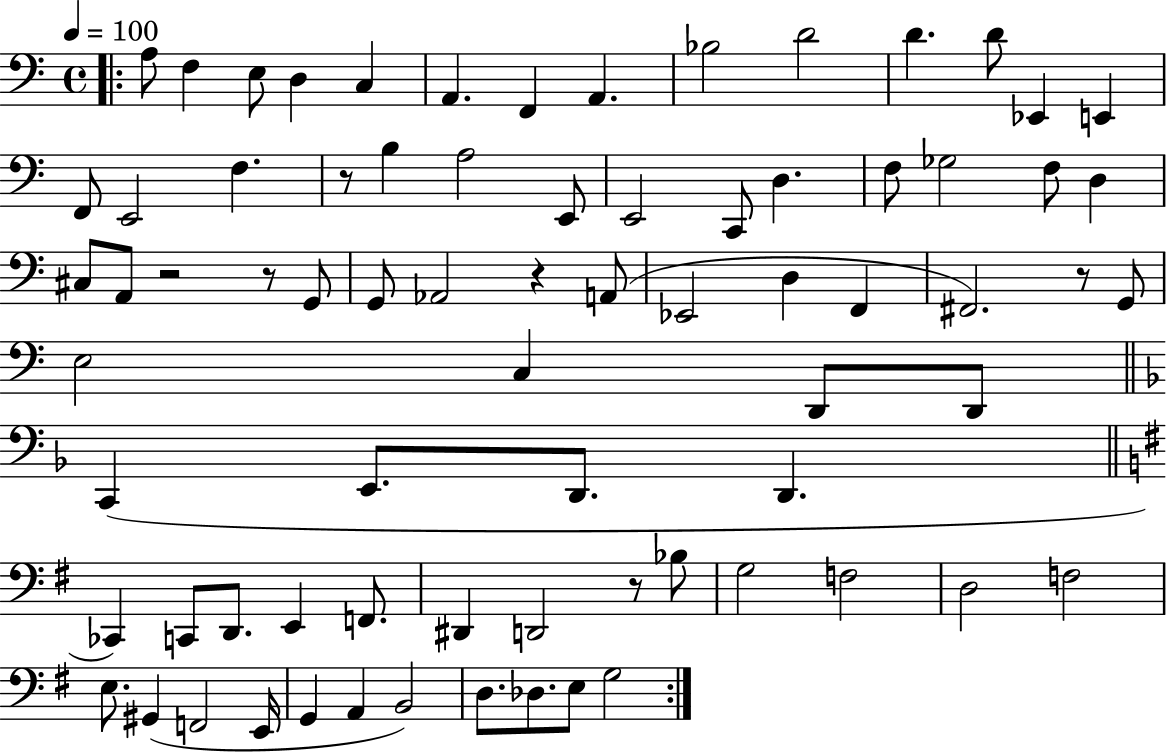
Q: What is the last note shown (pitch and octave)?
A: G3